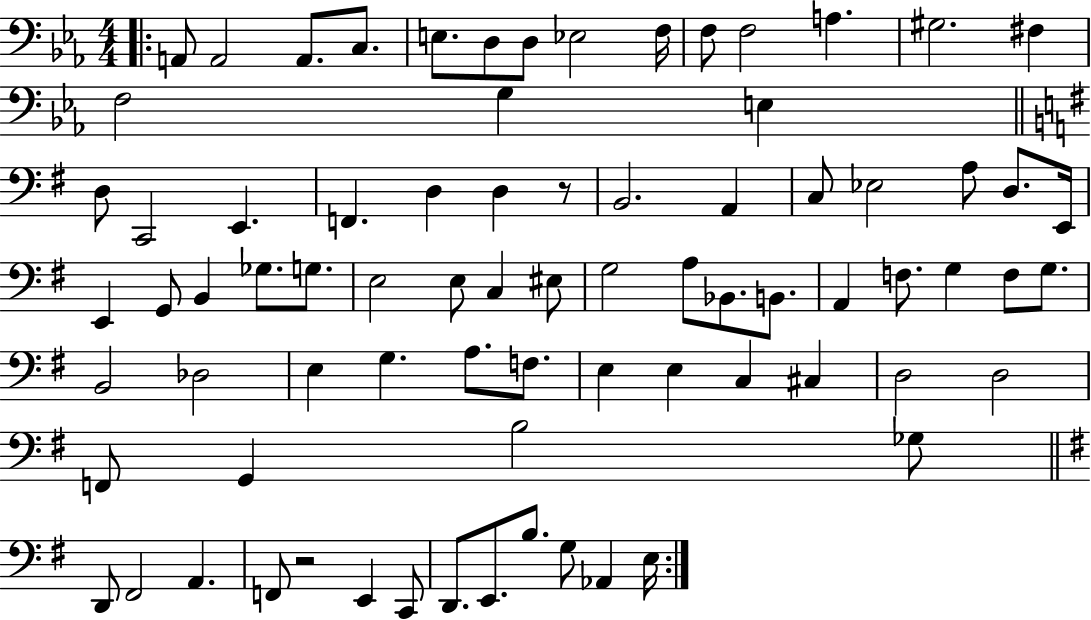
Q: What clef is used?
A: bass